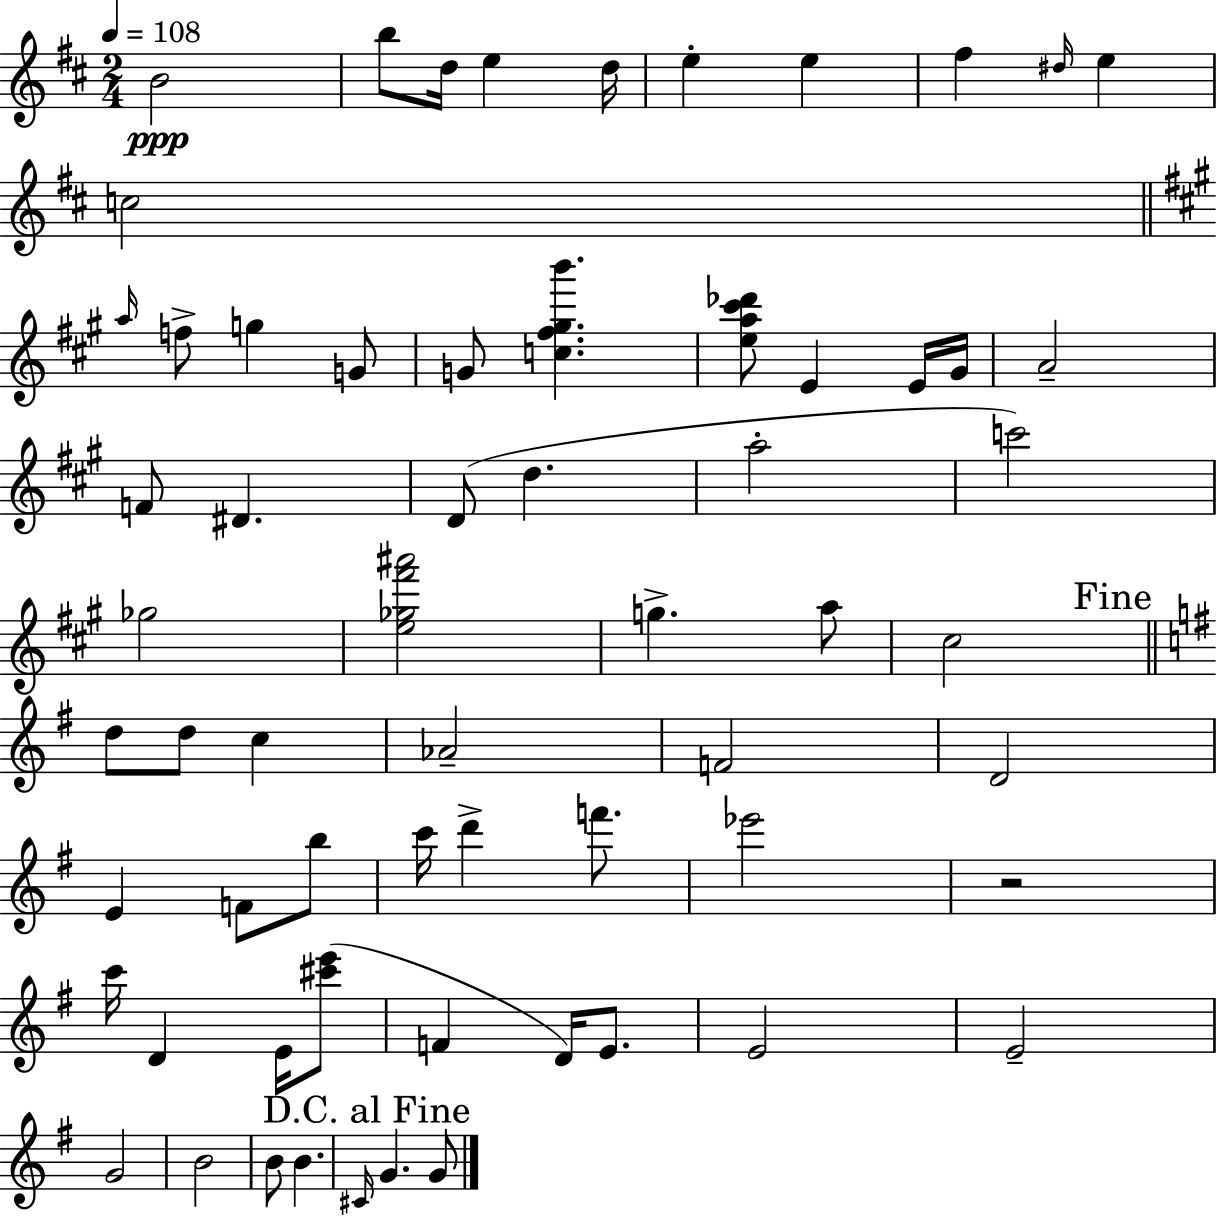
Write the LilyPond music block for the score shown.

{
  \clef treble
  \numericTimeSignature
  \time 2/4
  \key d \major
  \tempo 4 = 108
  b'2\ppp | b''8 d''16 e''4 d''16 | e''4-. e''4 | fis''4 \grace { dis''16 } e''4 | \break c''2 | \bar "||" \break \key a \major \grace { a''16 } f''8-> g''4 g'8 | g'8 <c'' fis'' gis'' b'''>4. | <e'' a'' cis''' des'''>8 e'4 e'16 gis'16 | a'2-- | \break f'8 dis'4. | d'8( d''4. | a''2-. | c'''2) | \break ges''2 | <e'' ges'' fis''' ais'''>2 | g''4.-> a''8 | cis''2 | \break \once \override Score.RehearsalMark.break-visibility = #begin-of-line-invisible \once \override Score.RehearsalMark.self-alignment-X = #RIGHT \mark "Fine" \bar "||" \break \key e \minor d''8 d''8 c''4 | aes'2-- | f'2 | d'2 | \break e'4 f'8 b''8 | c'''16 d'''4-> f'''8. | ees'''2 | r2 | \break c'''16 d'4 e'16 <cis''' e'''>8( | f'4 d'16) e'8. | e'2 | e'2-- | \break g'2 | b'2 | b'8 b'4. | \grace { cis'16 } g'4. g'8 | \break \once \override Score.RehearsalMark.break-visibility = #begin-of-line-invisible \once \override Score.RehearsalMark.self-alignment-X = #RIGHT \mark "D.C. al Fine" \bar "|."
}